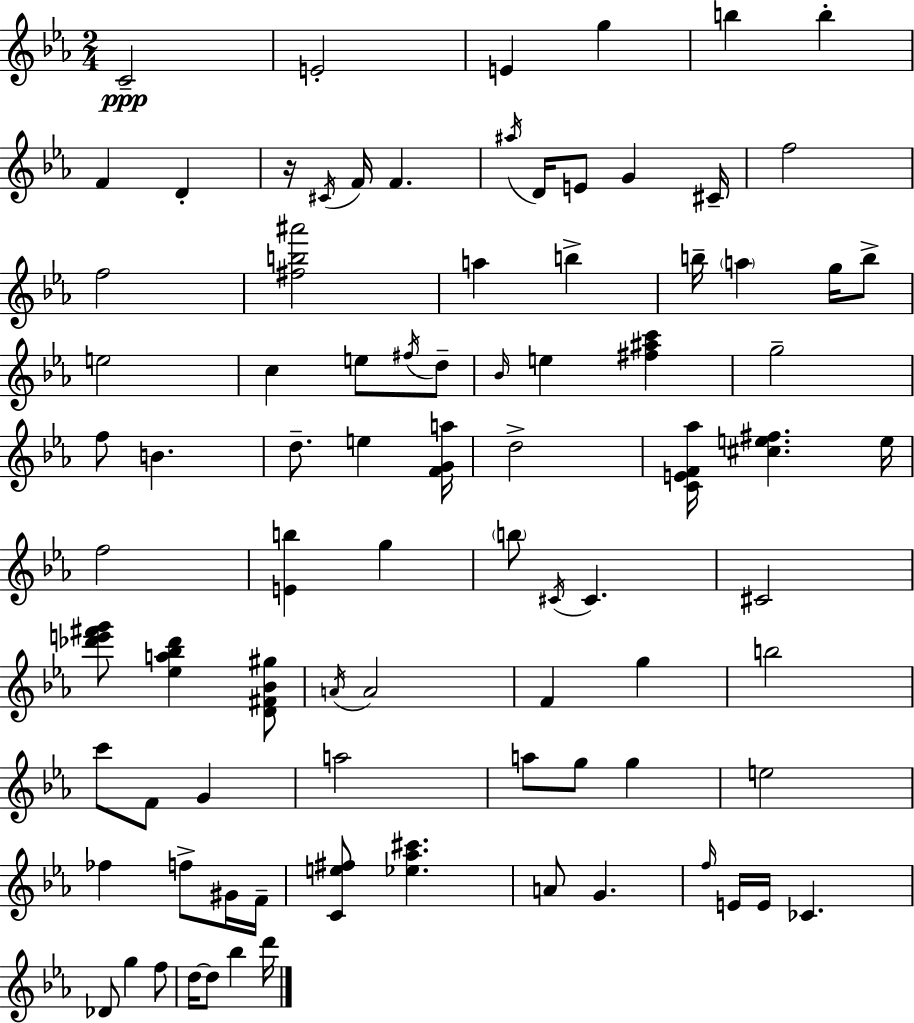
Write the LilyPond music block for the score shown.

{
  \clef treble
  \numericTimeSignature
  \time 2/4
  \key ees \major
  c'2--\ppp | e'2-. | e'4 g''4 | b''4 b''4-. | \break f'4 d'4-. | r16 \acciaccatura { cis'16 } f'16 f'4. | \acciaccatura { ais''16 } d'16 e'8 g'4 cis'16-- | f''2 | \break f''2 | <fis'' b'' ais'''>2 | a''4 b''4-> | b''16-- \parenthesize a''4 g''16 b''8-> | \break e''2 | c''4 e''8 \acciaccatura { fis''16 } d''8-- | \grace { bes'16 } e''4 <fis'' ais'' c'''>4 | g''2-- | \break f''8 b'4. | d''8.-- e''4 <f' g' a''>16 | d''2-> | <c' e' f' aes''>16 <cis'' e'' fis''>4. e''16 | \break f''2 | <e' b''>4 g''4 | \parenthesize b''8 \acciaccatura { cis'16 } cis'4. | cis'2 | \break <des''' e''' fis''' g'''>8 <ees'' a'' bes'' des'''>4 <d' fis' bes' gis''>8 | \acciaccatura { a'16 } a'2 | f'4 g''4 | b''2 | \break c'''8 f'8 g'4 | a''2 | a''8 g''8 g''4 | e''2 | \break fes''4 f''8-> gis'16 f'16-- | <c' e'' fis''>8 <ees'' aes'' cis'''>4. | a'8 g'4. | \grace { f''16 } e'16 e'16 ces'4. | \break des'8 g''4 f''8 | d''16~ d''8 bes''4 d'''16 | \bar "|."
}